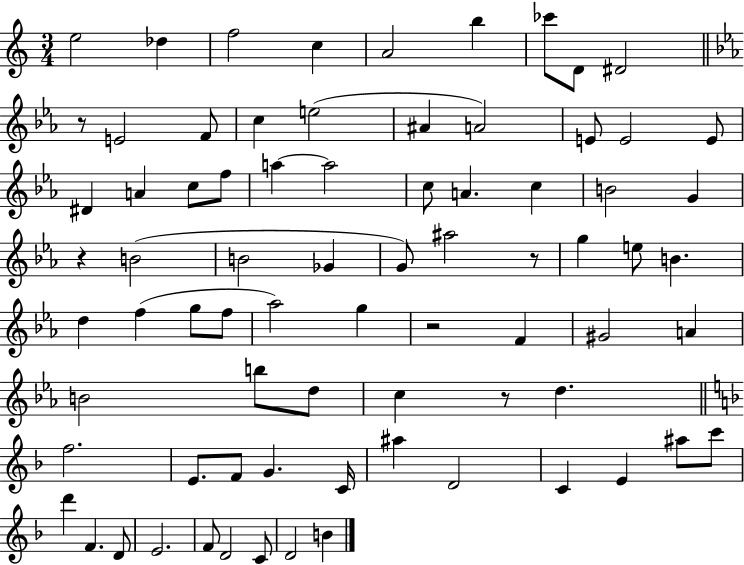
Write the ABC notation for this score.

X:1
T:
M:3/4
L:1/8
K:C
e4 _d2 | f4 c2 | A4 b2 | _c' D ^D4 ||
K:Eb
z =E4 F | c2 (=e4 | ^A2 =A4) | =E =E4 =E |
^D2 =A2 c f | =a2- =a4 | c =A3 c2 | =B4 G2 |
z2 (=B4 | =B4 _G2 | G) ^a4 z | g2 =e =B3 |
d2 (f2 g f | a4) g2 | z4 F2 | ^G4 =A2 |
=B4 =b d | c2 z d3 ||
K:F
f6 | E3/2 F G3 C/2 | ^a2 D4 | C2 E2 ^a c' |
d'2 F3 D | E6 | F D4 C | D4 =B2 |]